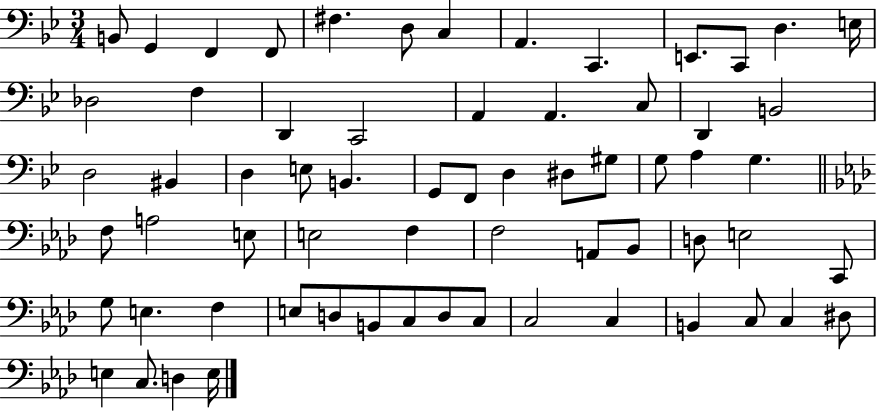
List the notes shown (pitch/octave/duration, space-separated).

B2/e G2/q F2/q F2/e F#3/q. D3/e C3/q A2/q. C2/q. E2/e. C2/e D3/q. E3/s Db3/h F3/q D2/q C2/h A2/q A2/q. C3/e D2/q B2/h D3/h B#2/q D3/q E3/e B2/q. G2/e F2/e D3/q D#3/e G#3/e G3/e A3/q G3/q. F3/e A3/h E3/e E3/h F3/q F3/h A2/e Bb2/e D3/e E3/h C2/e G3/e E3/q. F3/q E3/e D3/e B2/e C3/e D3/e C3/e C3/h C3/q B2/q C3/e C3/q D#3/e E3/q C3/e. D3/q E3/s